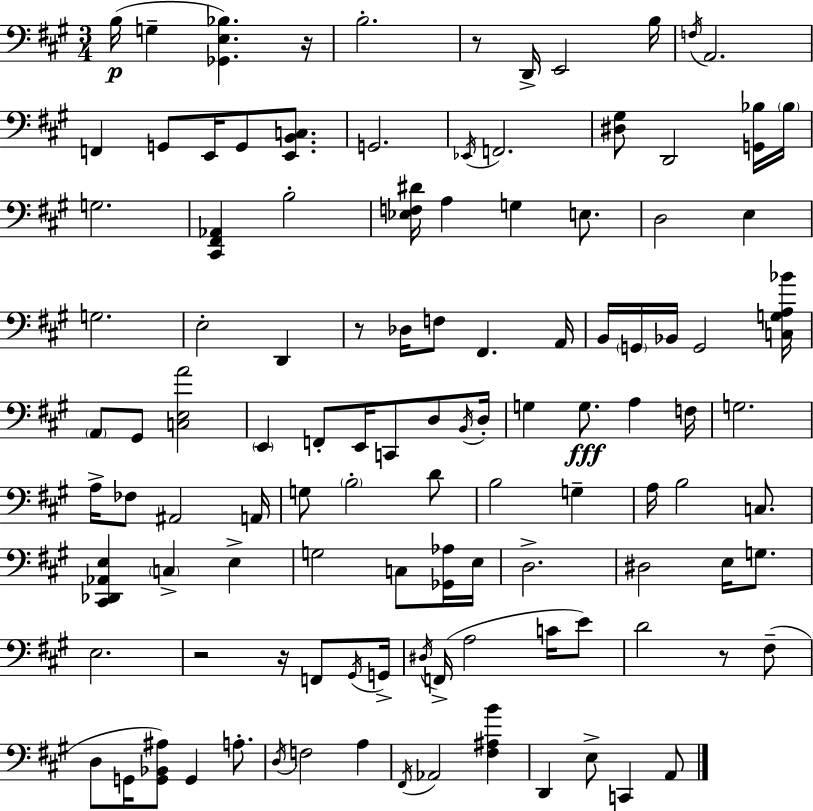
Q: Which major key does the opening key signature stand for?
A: A major